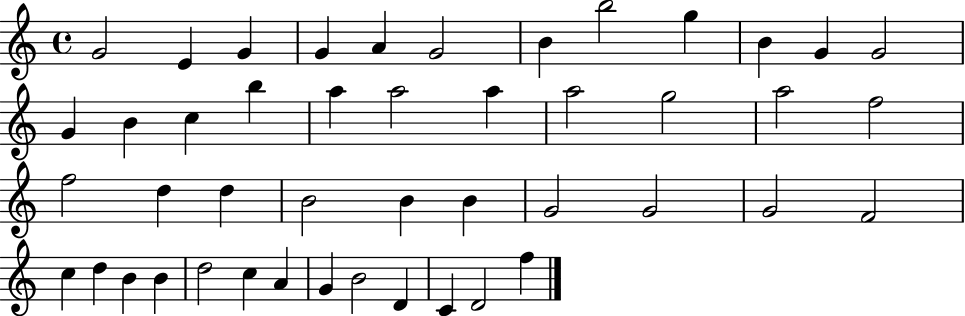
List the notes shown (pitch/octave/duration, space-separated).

G4/h E4/q G4/q G4/q A4/q G4/h B4/q B5/h G5/q B4/q G4/q G4/h G4/q B4/q C5/q B5/q A5/q A5/h A5/q A5/h G5/h A5/h F5/h F5/h D5/q D5/q B4/h B4/q B4/q G4/h G4/h G4/h F4/h C5/q D5/q B4/q B4/q D5/h C5/q A4/q G4/q B4/h D4/q C4/q D4/h F5/q